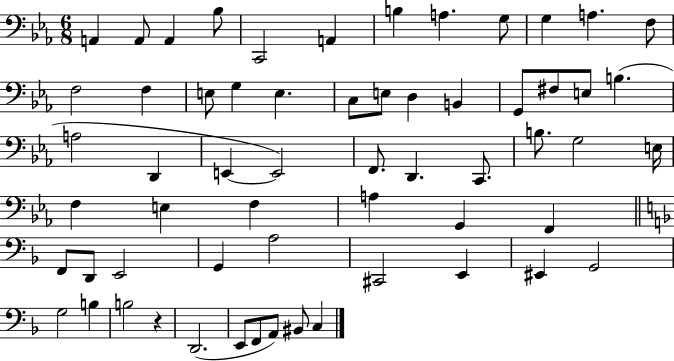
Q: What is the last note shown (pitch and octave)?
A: C3